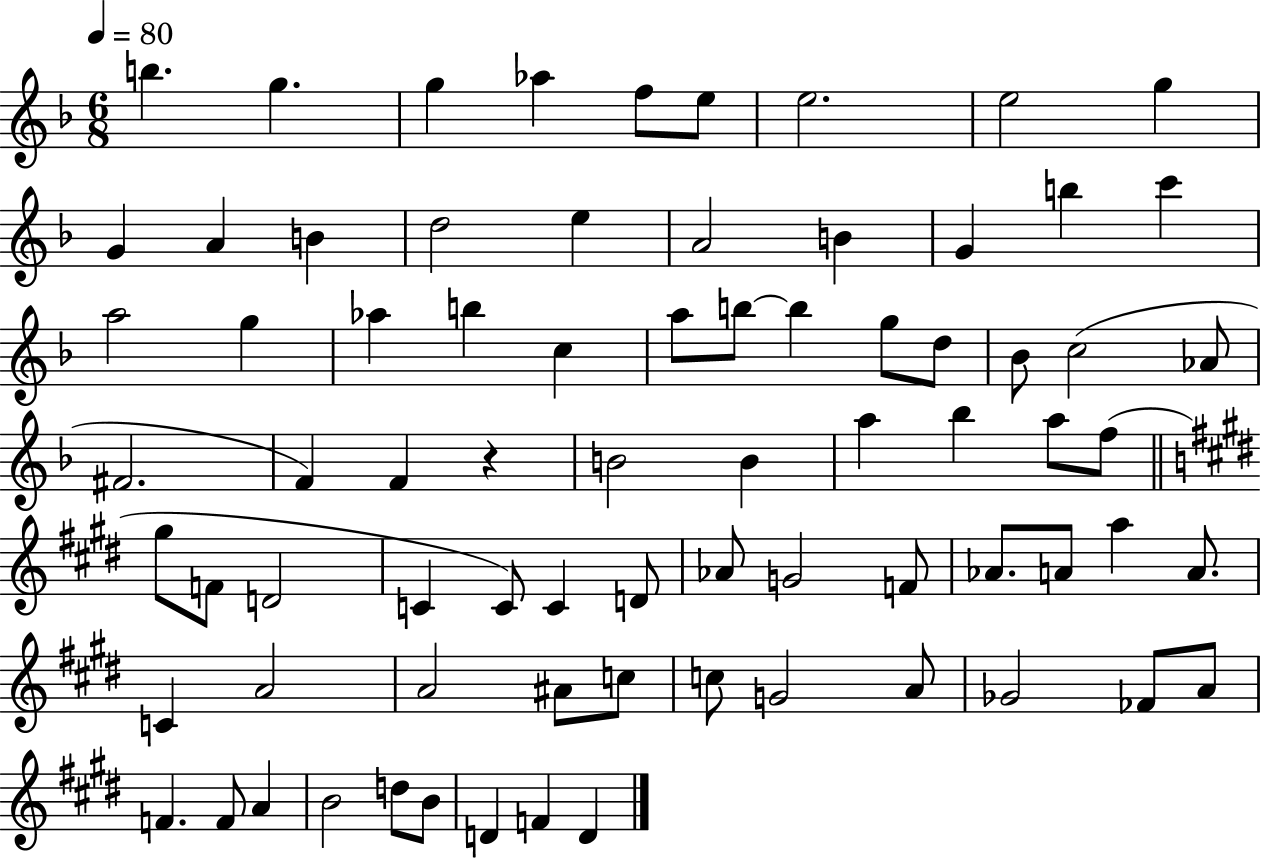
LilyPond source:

{
  \clef treble
  \numericTimeSignature
  \time 6/8
  \key f \major
  \tempo 4 = 80
  b''4. g''4. | g''4 aes''4 f''8 e''8 | e''2. | e''2 g''4 | \break g'4 a'4 b'4 | d''2 e''4 | a'2 b'4 | g'4 b''4 c'''4 | \break a''2 g''4 | aes''4 b''4 c''4 | a''8 b''8~ b''4 g''8 d''8 | bes'8 c''2( aes'8 | \break fis'2. | f'4) f'4 r4 | b'2 b'4 | a''4 bes''4 a''8 f''8( | \break \bar "||" \break \key e \major gis''8 f'8 d'2 | c'4 c'8) c'4 d'8 | aes'8 g'2 f'8 | aes'8. a'8 a''4 a'8. | \break c'4 a'2 | a'2 ais'8 c''8 | c''8 g'2 a'8 | ges'2 fes'8 a'8 | \break f'4. f'8 a'4 | b'2 d''8 b'8 | d'4 f'4 d'4 | \bar "|."
}